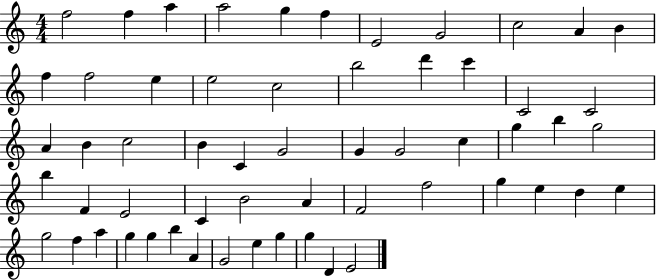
{
  \clef treble
  \numericTimeSignature
  \time 4/4
  \key c \major
  f''2 f''4 a''4 | a''2 g''4 f''4 | e'2 g'2 | c''2 a'4 b'4 | \break f''4 f''2 e''4 | e''2 c''2 | b''2 d'''4 c'''4 | c'2 c'2 | \break a'4 b'4 c''2 | b'4 c'4 g'2 | g'4 g'2 c''4 | g''4 b''4 g''2 | \break b''4 f'4 e'2 | c'4 b'2 a'4 | f'2 f''2 | g''4 e''4 d''4 e''4 | \break g''2 f''4 a''4 | g''4 g''4 b''4 a'4 | g'2 e''4 g''4 | g''4 d'4 e'2 | \break \bar "|."
}